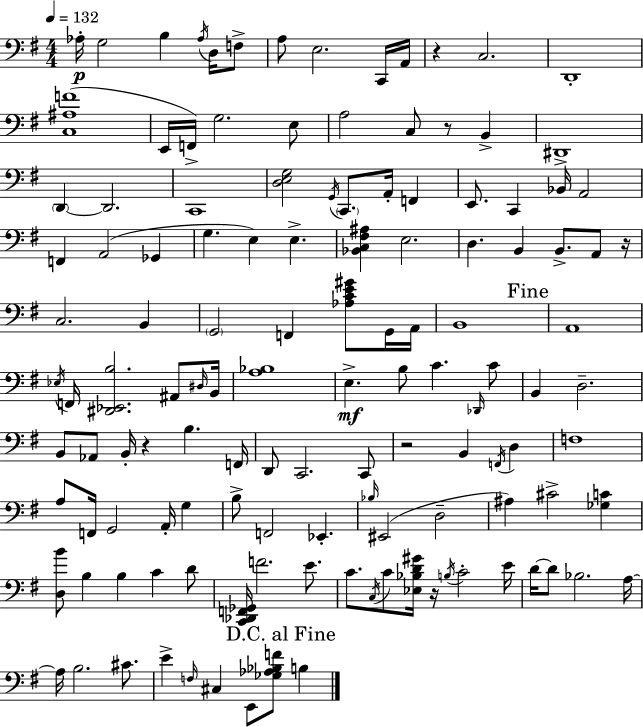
X:1
T:
M:4/4
L:1/8
Q:1/4=132
K:Em clef=bass
!p!._A,/2 G,4 B,2 {/_A,/2} D,/2 !accent!=F, | A, E,6 C,,/2 A,,/2 | z2 C,6 | .D,,8 |
([C,^A,=F]8 | E,,/2 !accent!=F,,/2) G,6 E, | A,4 C, z !accent!B,,2 | !accent!^D,,8 |
D,,2- D,,6 | C,,8 | [D,E,G,]4 {/G,,/2} C,,3/2 .A,,/2 =F,,2 | E,,3/2 C,,2 _B,,/2 A,,4 |
=F,,2 (A,,4 _G,,2 | G,3 E,2) !accent!E,3 | [_B,,C,F,^A,]2 E,6 | D,3 B,,2 !accent!B,,3/2 A,, z/2 |
C,6 B,,2 | G,,4 =F,,2 [_A,CE^G] =G,,/2 =A,,/2 | B,,8 "^Fine"| A,,8 |
{/_E,/2} =F,,/2 [^D,,_E,,B,]6 ^A,, {^D,/2} B,,/2 | [A,_B,]8 | !mf!!accent!E,3 B, C3 {_D,,/2} C | B,,2 !tenuto!D,6 |
B,, _A,, .B,,/2 z2 B,3 =F,,/2 | D,, C,,6 C,, | z4 B,,2 {/=F,,/2} D,2 | =F,8 |
A, =F,,/2 G,,4 .A,,/2 G,2 | !accent!B, =F,,4 ._E,,3 | {_B,/2} (^E,,4 !tenuto!D,4 | ^A,2) !accent!^C4 [_G,=C]2 |
[D,B] B,2 B,2 C2 D | [C,,_D,,=F,,_G,,]/2 =F6 E3/2 | C3/2 {/C,/2} C [_E,_B,D^G]/2 z/2 {/=B,/2} .C4 =E/2 | D/2- D _B,6 A,/2- |
A,/2 B,6 ^C3/2 | !accent!E2 {=F,/2} ^C,2 E,, [_G,_A,_B,=F] =B,2 "^D.C. al Fine"|]